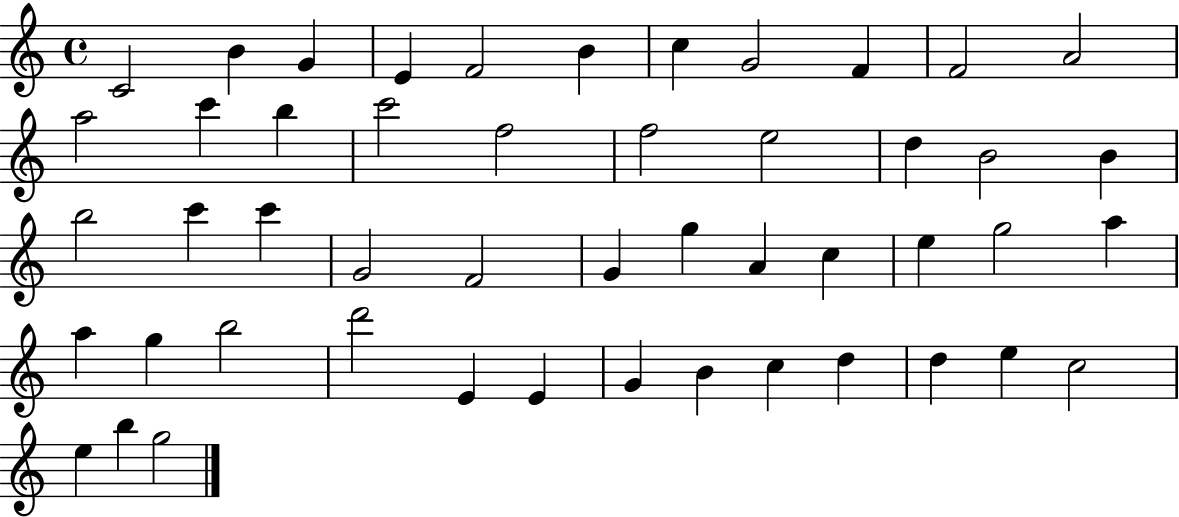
X:1
T:
M:C
L:1/8
K:C
C4 B2 G2 | E2 F4 B2 | c2 G4 F2 | F4 A4 |
a4 c'2 b2 | c'4 f4 | f4 e4 | d2 B4 B2 |
b4 c'2 c'2 | G4 F4 | G2 g2 A2 c2 | e2 g4 a2 |
a2 g2 b4 | d'4 E2 E2 | G2 B2 c2 d2 | d2 e2 c4 |
e2 b2 g4 |]